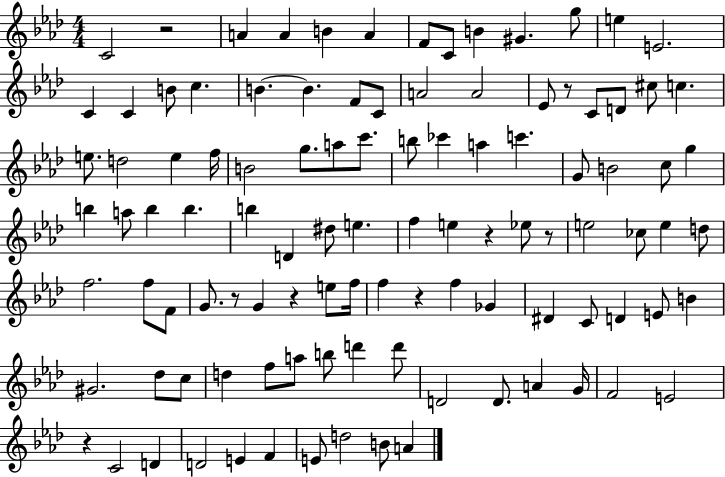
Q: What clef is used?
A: treble